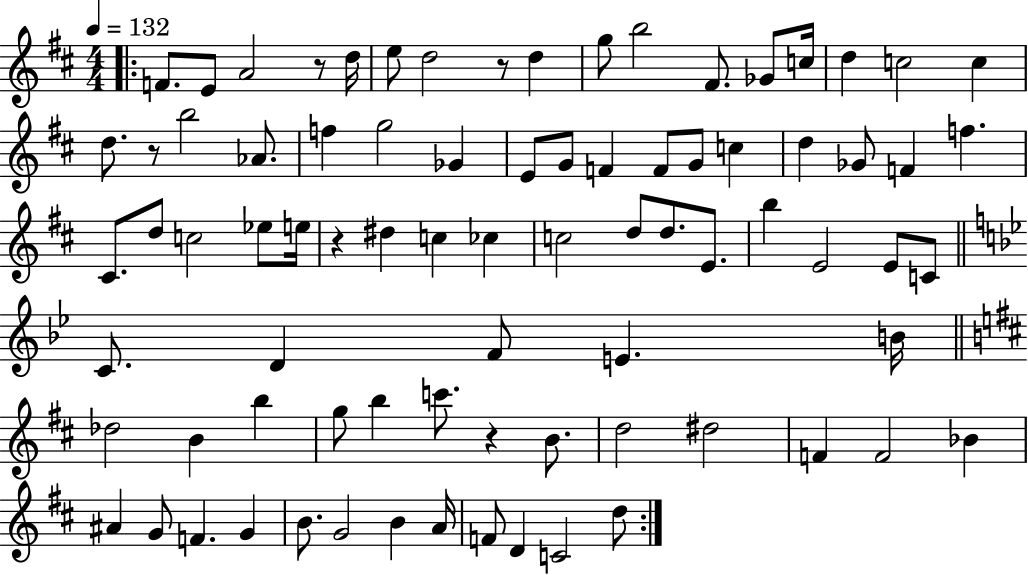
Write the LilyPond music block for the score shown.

{
  \clef treble
  \numericTimeSignature
  \time 4/4
  \key d \major
  \tempo 4 = 132
  \repeat volta 2 { \bar ".|:" f'8. e'8 a'2 r8 d''16 | e''8 d''2 r8 d''4 | g''8 b''2 fis'8. ges'8 c''16 | d''4 c''2 c''4 | \break d''8. r8 b''2 aes'8. | f''4 g''2 ges'4 | e'8 g'8 f'4 f'8 g'8 c''4 | d''4 ges'8 f'4 f''4. | \break cis'8. d''8 c''2 ees''8 e''16 | r4 dis''4 c''4 ces''4 | c''2 d''8 d''8. e'8. | b''4 e'2 e'8 c'8 | \break \bar "||" \break \key bes \major c'8. d'4 f'8 e'4. b'16 | \bar "||" \break \key d \major des''2 b'4 b''4 | g''8 b''4 c'''8. r4 b'8. | d''2 dis''2 | f'4 f'2 bes'4 | \break ais'4 g'8 f'4. g'4 | b'8. g'2 b'4 a'16 | f'8 d'4 c'2 d''8 | }
}